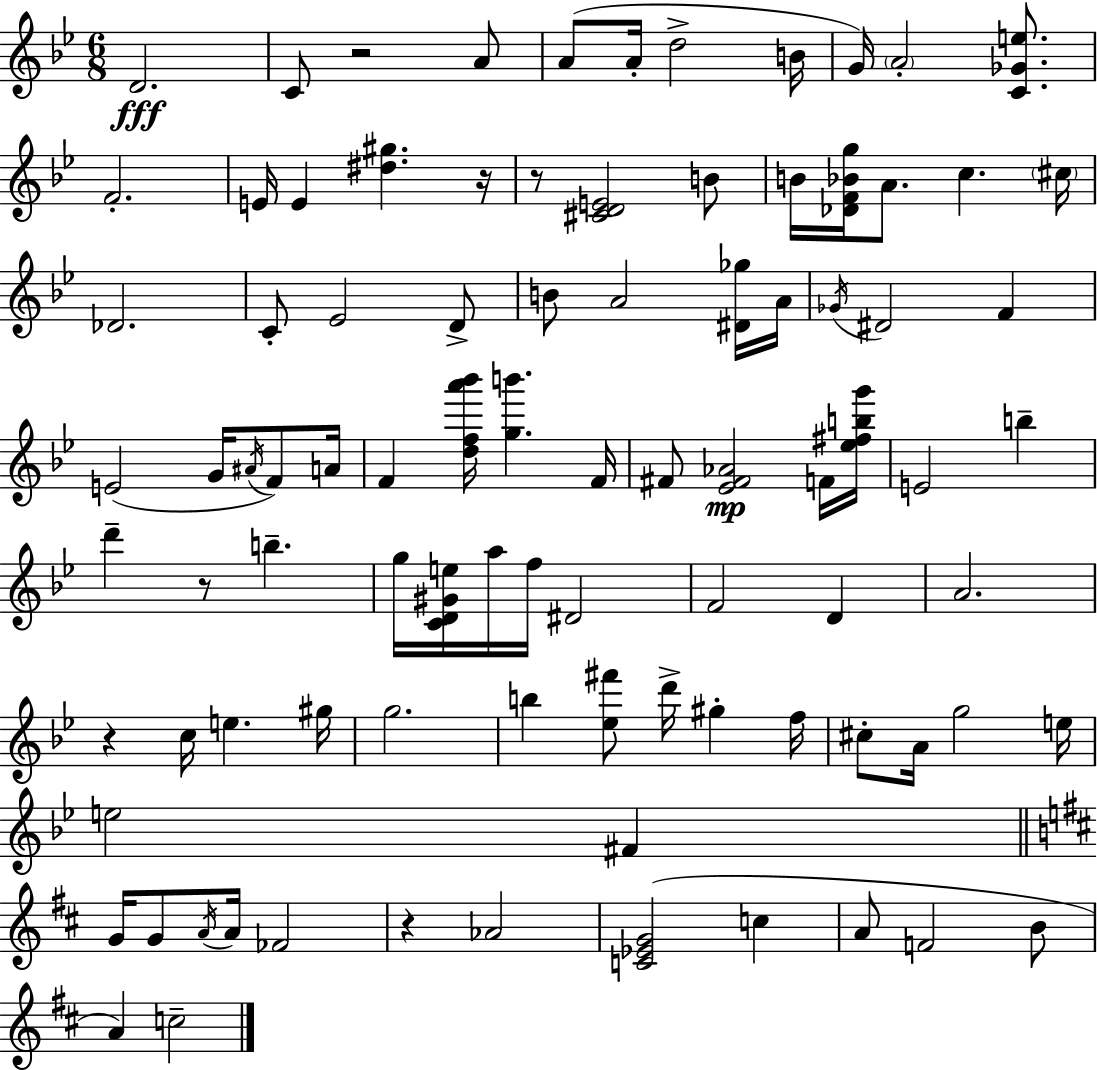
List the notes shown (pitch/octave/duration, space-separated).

D4/h. C4/e R/h A4/e A4/e A4/s D5/h B4/s G4/s A4/h [C4,Gb4,E5]/e. F4/h. E4/s E4/q [D#5,G#5]/q. R/s R/e [C#4,D4,E4]/h B4/e B4/s [Db4,F4,Bb4,G5]/s A4/e. C5/q. C#5/s Db4/h. C4/e Eb4/h D4/e B4/e A4/h [D#4,Gb5]/s A4/s {Gb4/s} D#4/h F4/q E4/h G4/s {A#4/s} F4/e A4/s F4/q [D5,F5,A6,Bb6]/s [G5,B6]/q. F4/s F#4/e [Eb4,F#4,Ab4]/h F4/s [Eb5,F#5,B5,G6]/s E4/h B5/q D6/q R/e B5/q. G5/s [C4,D4,G#4,E5]/s A5/s F5/s D#4/h F4/h D4/q A4/h. R/q C5/s E5/q. G#5/s G5/h. B5/q [Eb5,F#6]/e D6/s G#5/q F5/s C#5/e A4/s G5/h E5/s E5/h F#4/q G4/s G4/e {A4/s} A4/s Fb4/h R/q Ab4/h [C4,Eb4,G4]/h C5/q A4/e F4/h B4/e A4/q C5/h